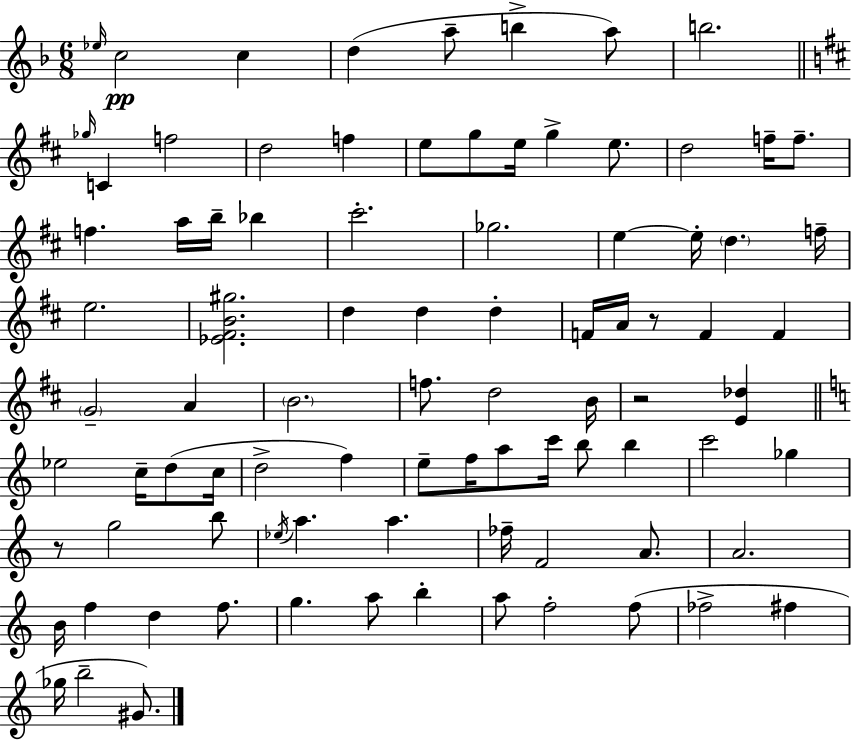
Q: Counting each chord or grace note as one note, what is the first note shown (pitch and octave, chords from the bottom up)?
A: Eb5